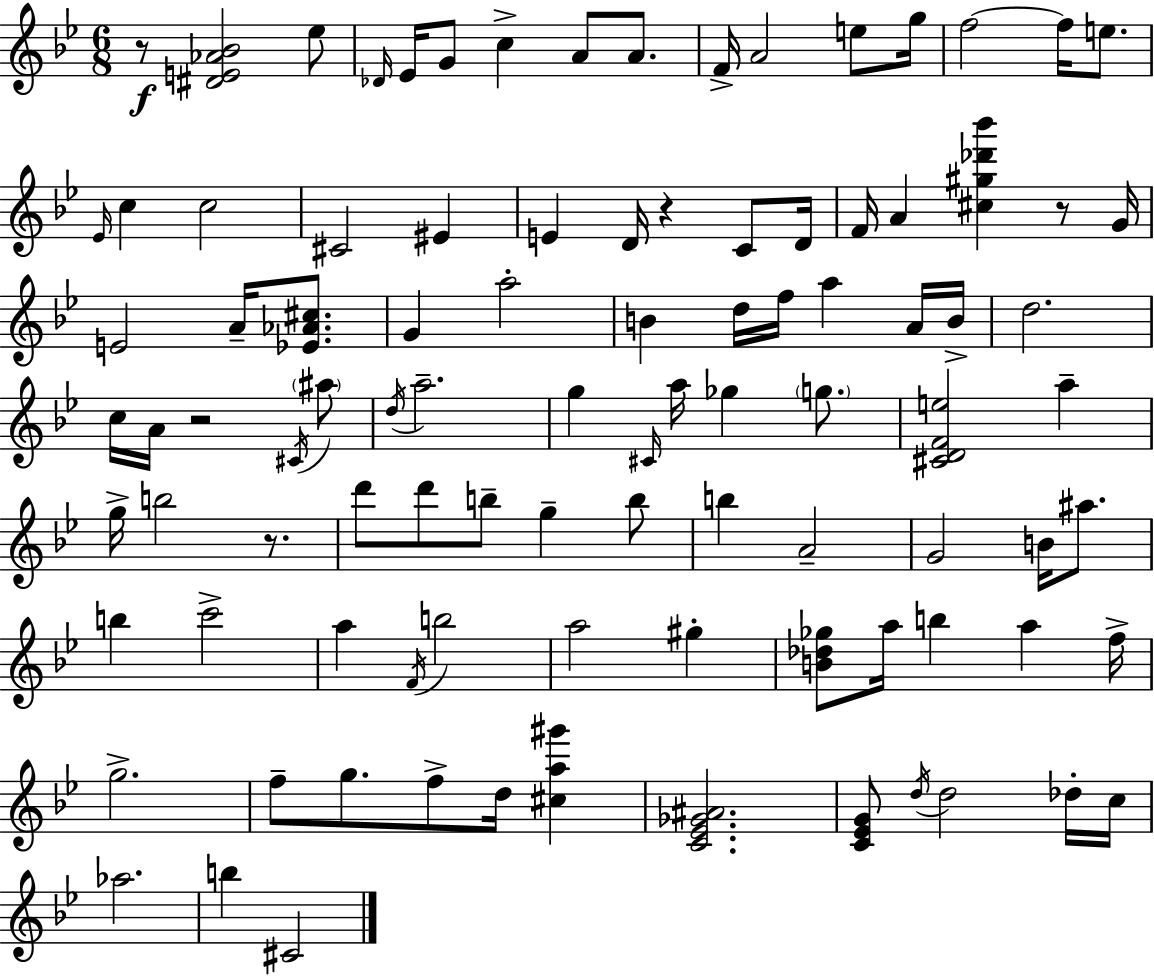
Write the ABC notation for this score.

X:1
T:
M:6/8
L:1/8
K:Bb
!f!z [^D=E_AB]4 _e | {_D/2} E/2 G !accent!c2 A A3/2 | !accent!F/2 A4 =e g/2 | f4- f/2 =e3/2 |
{E/2} c2 c4 | ^C4 ^E2 | =E2 D/2 z2 C D/2 | F/2 A2 [^c^g_d'b']2 z =G/2 |
=E4 !tenuto!A/2 [_E_A^c]3/2 | G2 .a4 | =B2 d/2 f/2 a2 A/2 !accent!=B/2 | d6 |
c/2 A/2 z4 {/^C/2} ^a | {/d/2} !tenuto!a6 | g2 {^C/2} a/2 _g2 =g3/2 | [^CDF=e]4 !tenuto!a2 |
!accent!g/2 =b4 z3/2 | d' d' !tenuto!=b !tenuto!g2 =b | =b2 !tenuto!A4 | G4 =B/2 ^a3/2 |
=b2 !accent!c'4 | a2 {/F/2} =b4 | a4 .^g2 | [=B_d_g] a/2 =b2 a2 !accent!f/2 |
!accent!g6 | !tenuto!f g3/2 !accent!f d/2 [^ca^g']2 | [CE_G^A]6 | [CEG] {/d/2} d4 ._d/2 c/2 |
_a6 | =b2 ^C4 |]